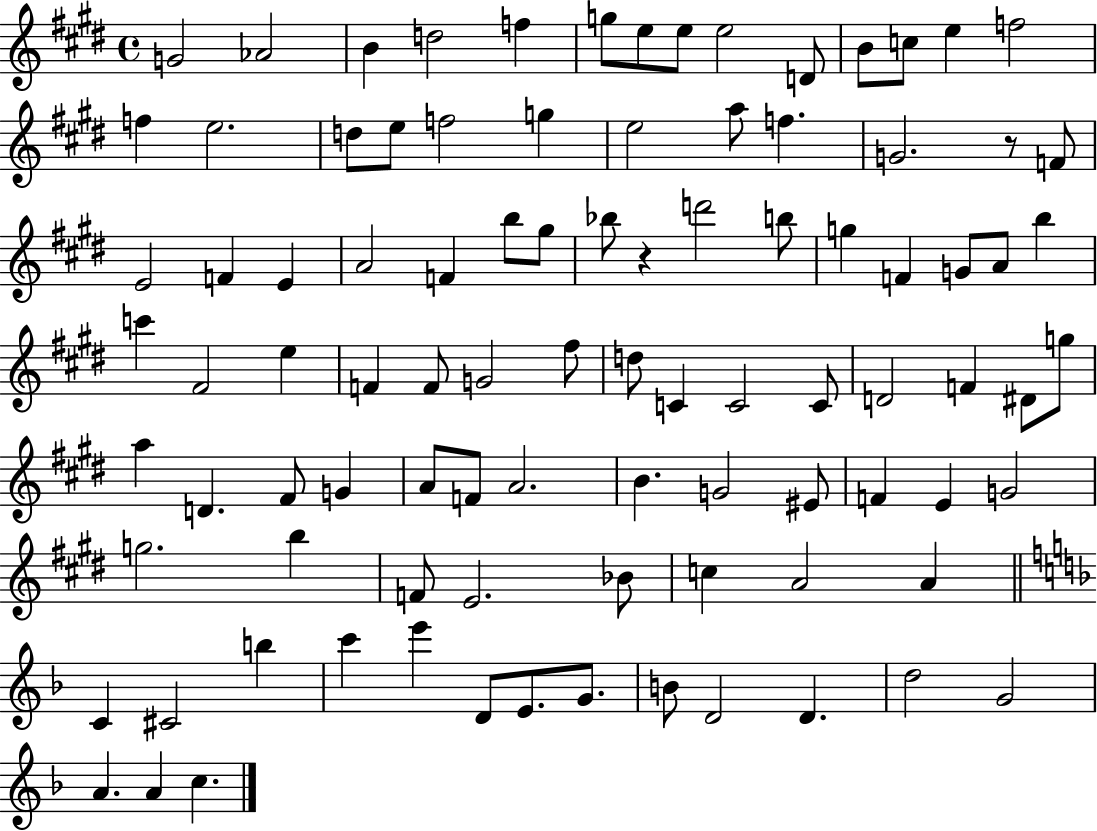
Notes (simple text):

G4/h Ab4/h B4/q D5/h F5/q G5/e E5/e E5/e E5/h D4/e B4/e C5/e E5/q F5/h F5/q E5/h. D5/e E5/e F5/h G5/q E5/h A5/e F5/q. G4/h. R/e F4/e E4/h F4/q E4/q A4/h F4/q B5/e G#5/e Bb5/e R/q D6/h B5/e G5/q F4/q G4/e A4/e B5/q C6/q F#4/h E5/q F4/q F4/e G4/h F#5/e D5/e C4/q C4/h C4/e D4/h F4/q D#4/e G5/e A5/q D4/q. F#4/e G4/q A4/e F4/e A4/h. B4/q. G4/h E#4/e F4/q E4/q G4/h G5/h. B5/q F4/e E4/h. Bb4/e C5/q A4/h A4/q C4/q C#4/h B5/q C6/q E6/q D4/e E4/e. G4/e. B4/e D4/h D4/q. D5/h G4/h A4/q. A4/q C5/q.